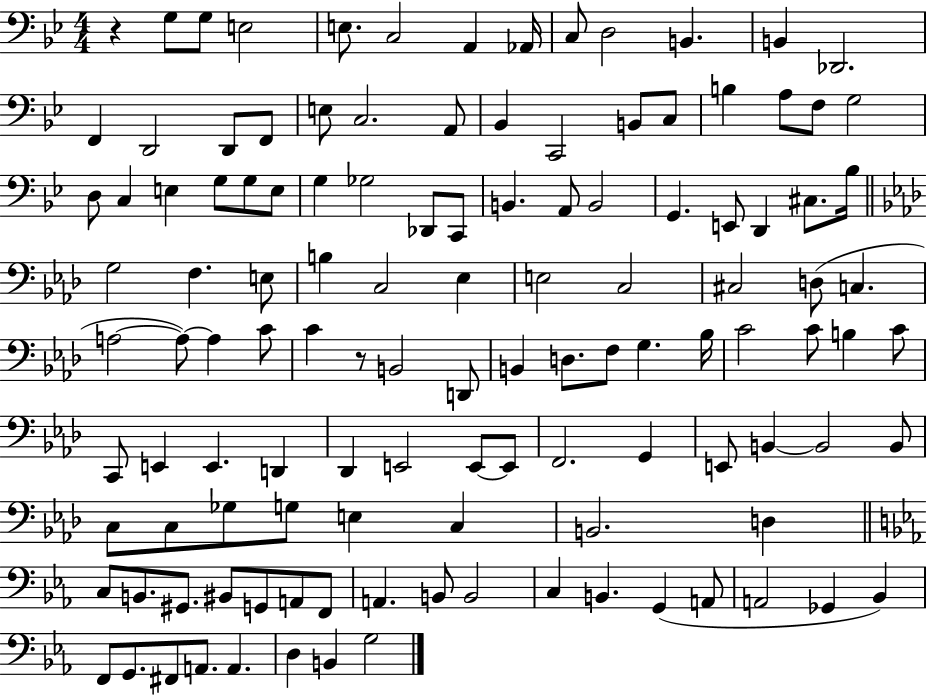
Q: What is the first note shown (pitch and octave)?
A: G3